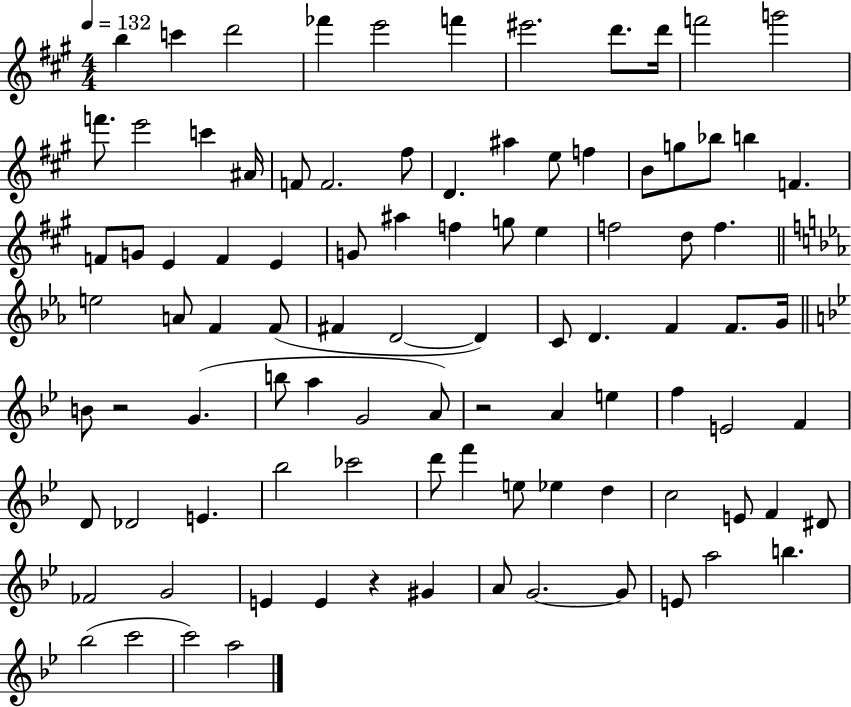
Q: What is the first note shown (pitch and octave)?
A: B5